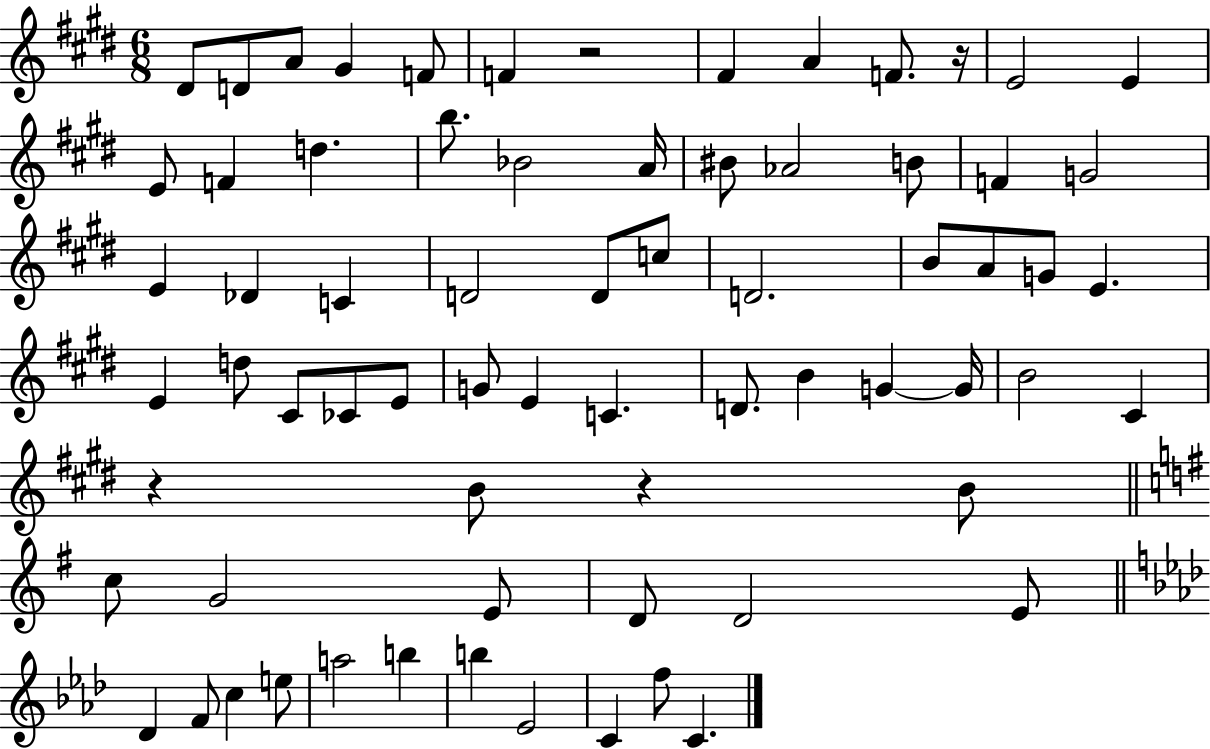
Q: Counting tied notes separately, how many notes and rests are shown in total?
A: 70